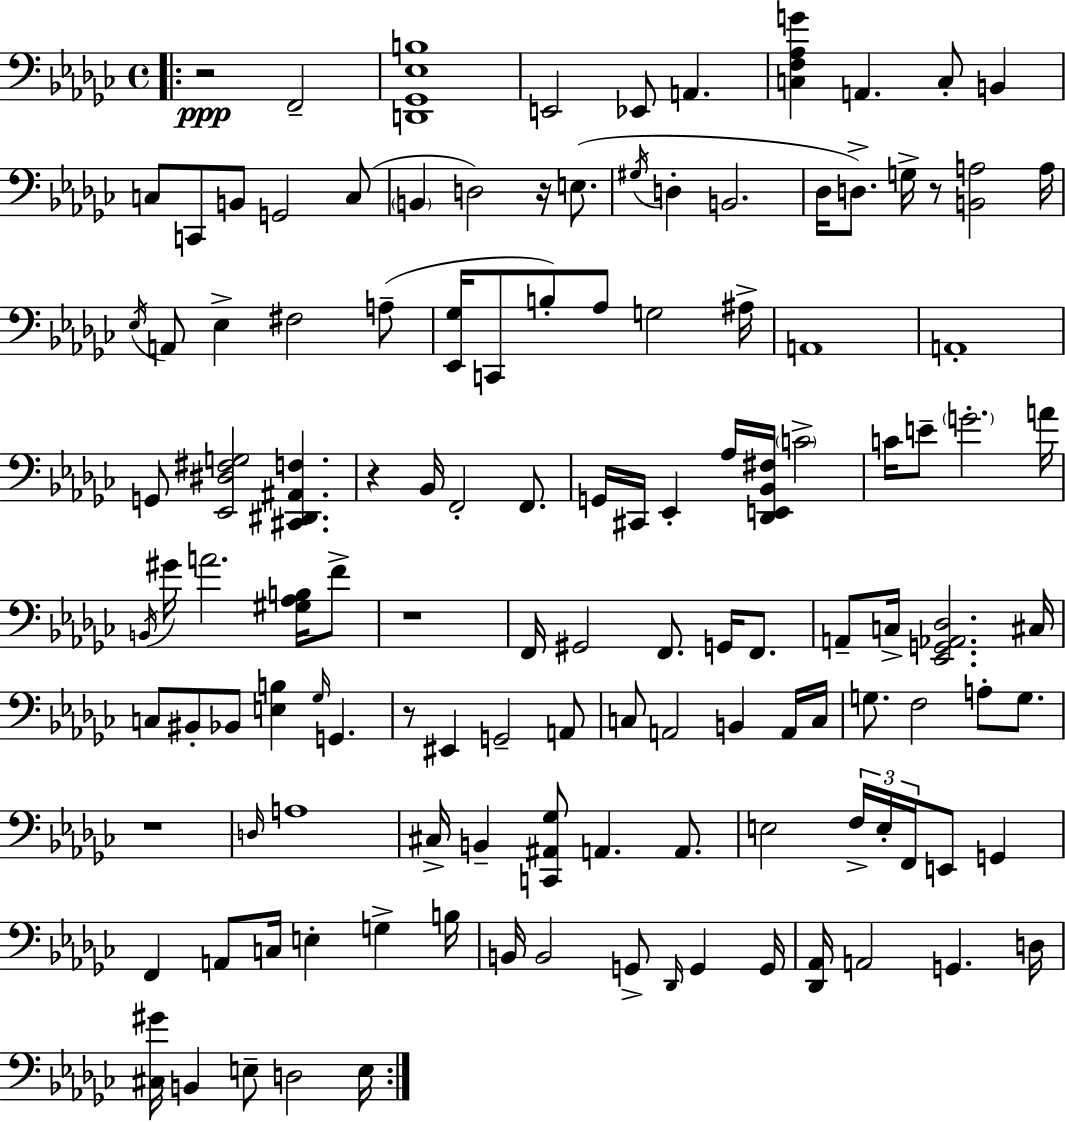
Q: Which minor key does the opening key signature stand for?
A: Eb minor